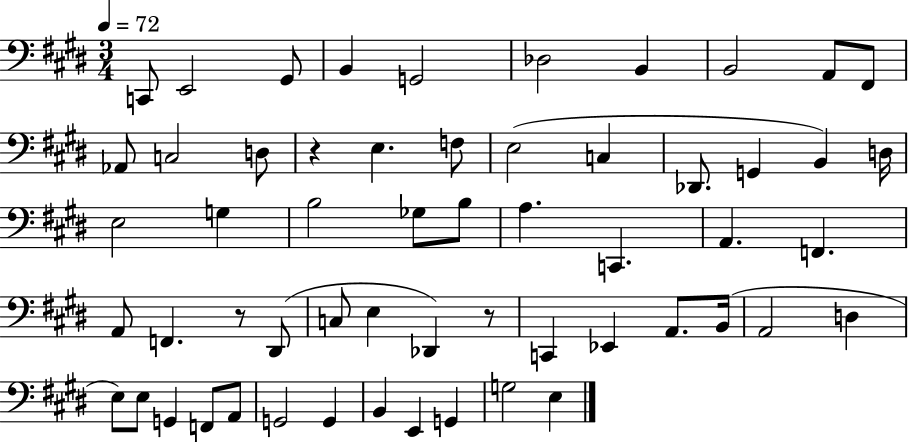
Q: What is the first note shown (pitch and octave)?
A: C2